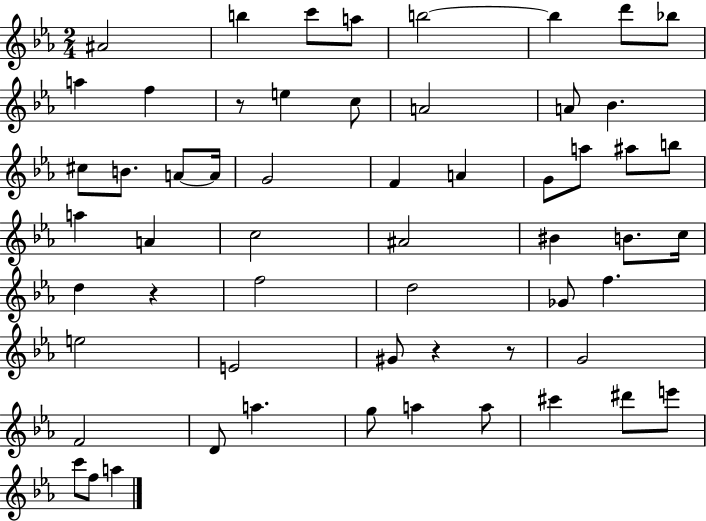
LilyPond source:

{
  \clef treble
  \numericTimeSignature
  \time 2/4
  \key ees \major
  ais'2 | b''4 c'''8 a''8 | b''2~ | b''4 d'''8 bes''8 | \break a''4 f''4 | r8 e''4 c''8 | a'2 | a'8 bes'4. | \break cis''8 b'8. a'8~ a'16 | g'2 | f'4 a'4 | g'8 a''8 ais''8 b''8 | \break a''4 a'4 | c''2 | ais'2 | bis'4 b'8. c''16 | \break d''4 r4 | f''2 | d''2 | ges'8 f''4. | \break e''2 | e'2 | gis'8 r4 r8 | g'2 | \break f'2 | d'8 a''4. | g''8 a''4 a''8 | cis'''4 dis'''8 e'''8 | \break c'''8 f''8 a''4 | \bar "|."
}